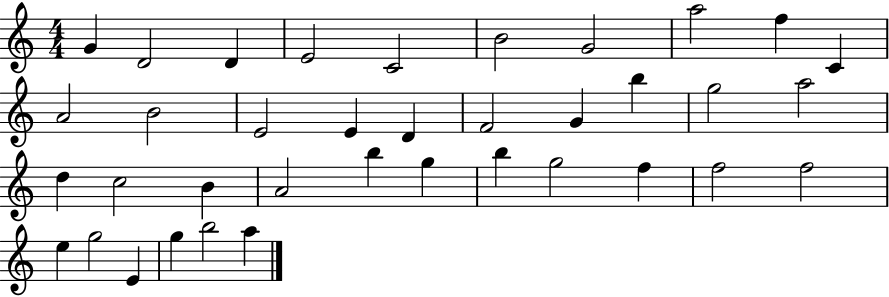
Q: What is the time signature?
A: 4/4